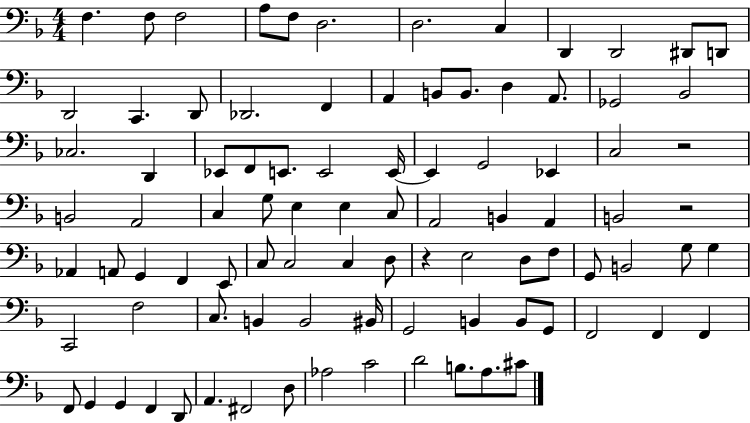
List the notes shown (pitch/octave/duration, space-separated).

F3/q. F3/e F3/h A3/e F3/e D3/h. D3/h. C3/q D2/q D2/h D#2/e D2/e D2/h C2/q. D2/e Db2/h. F2/q A2/q B2/e B2/e. D3/q A2/e. Gb2/h Bb2/h Cb3/h. D2/q Eb2/e F2/e E2/e. E2/h E2/s E2/q G2/h Eb2/q C3/h R/h B2/h A2/h C3/q G3/e E3/q E3/q C3/e A2/h B2/q A2/q B2/h R/h Ab2/q A2/e G2/q F2/q E2/e C3/e C3/h C3/q D3/e R/q E3/h D3/e F3/e G2/e B2/h G3/e G3/q C2/h F3/h C3/e. B2/q B2/h B#2/s G2/h B2/q B2/e G2/e F2/h F2/q F2/q F2/e G2/q G2/q F2/q D2/e A2/q. F#2/h D3/e Ab3/h C4/h D4/h B3/e. A3/e. C#4/e